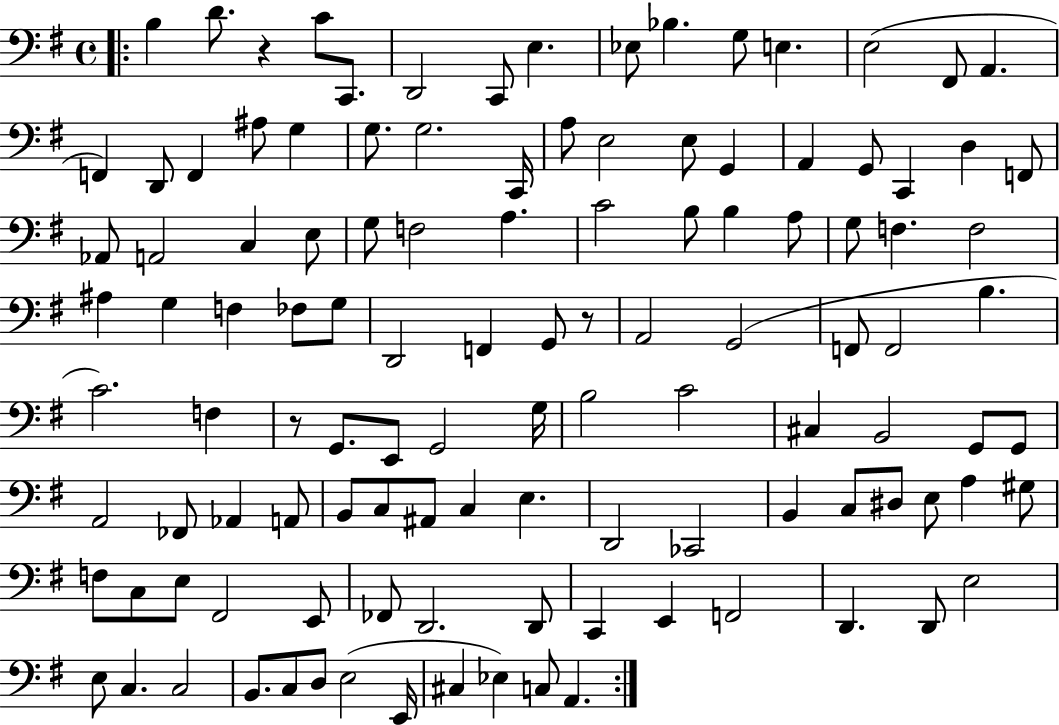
{
  \clef bass
  \time 4/4
  \defaultTimeSignature
  \key g \major
  \repeat volta 2 { \bar ".|:" b4 d'8. r4 c'8 c,8. | d,2 c,8 e4. | ees8 bes4. g8 e4. | e2( fis,8 a,4. | \break f,4) d,8 f,4 ais8 g4 | g8. g2. c,16 | a8 e2 e8 g,4 | a,4 g,8 c,4 d4 f,8 | \break aes,8 a,2 c4 e8 | g8 f2 a4. | c'2 b8 b4 a8 | g8 f4. f2 | \break ais4 g4 f4 fes8 g8 | d,2 f,4 g,8 r8 | a,2 g,2( | f,8 f,2 b4. | \break c'2.) f4 | r8 g,8. e,8 g,2 g16 | b2 c'2 | cis4 b,2 g,8 g,8 | \break a,2 fes,8 aes,4 a,8 | b,8 c8 ais,8 c4 e4. | d,2 ces,2 | b,4 c8 dis8 e8 a4 gis8 | \break f8 c8 e8 fis,2 e,8 | fes,8 d,2. d,8 | c,4 e,4 f,2 | d,4. d,8 e2 | \break e8 c4. c2 | b,8. c8 d8 e2( e,16 | cis4 ees4) c8 a,4. | }
}